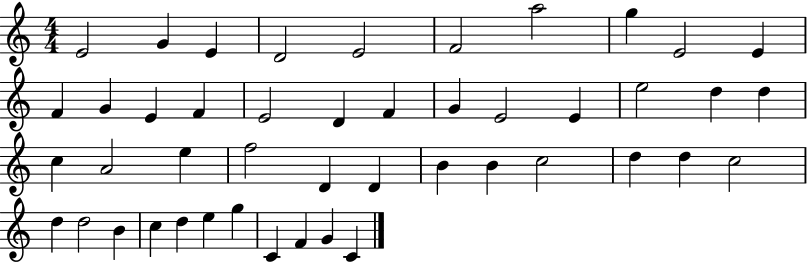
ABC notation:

X:1
T:
M:4/4
L:1/8
K:C
E4 G2 E2 | D4 E4 | F4 a4 | g2 E4 E2 |
F2 G2 E2 F2 | E4 D2 F2 | G2 E4 E2 | e4 d2 d2 |
c2 A4 e2 | f4 D2 D2 | B2 B2 c4 | d2 d2 c4 |
d2 d4 B2 | c2 d2 e2 g2 | C2 F2 G2 C2 |]